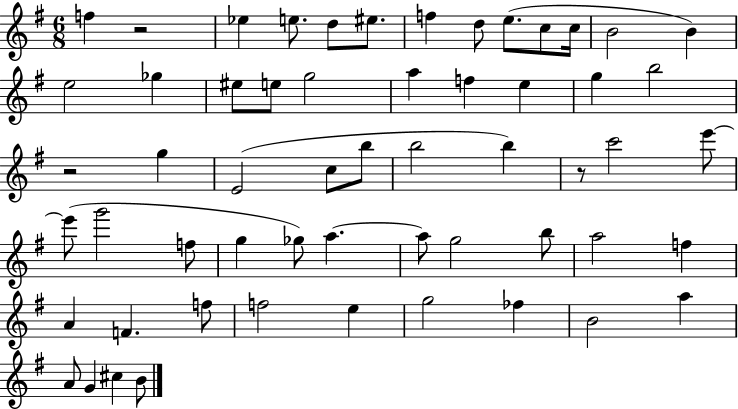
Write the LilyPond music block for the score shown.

{
  \clef treble
  \numericTimeSignature
  \time 6/8
  \key g \major
  f''4 r2 | ees''4 e''8. d''8 eis''8. | f''4 d''8 e''8.( c''8 c''16 | b'2 b'4) | \break e''2 ges''4 | eis''8 e''8 g''2 | a''4 f''4 e''4 | g''4 b''2 | \break r2 g''4 | e'2( c''8 b''8 | b''2 b''4) | r8 c'''2 e'''8~ | \break e'''8( g'''2 f''8 | g''4 ges''8) a''4.~ | a''8 g''2 b''8 | a''2 f''4 | \break a'4 f'4. f''8 | f''2 e''4 | g''2 fes''4 | b'2 a''4 | \break a'8 g'4 cis''4 b'8 | \bar "|."
}